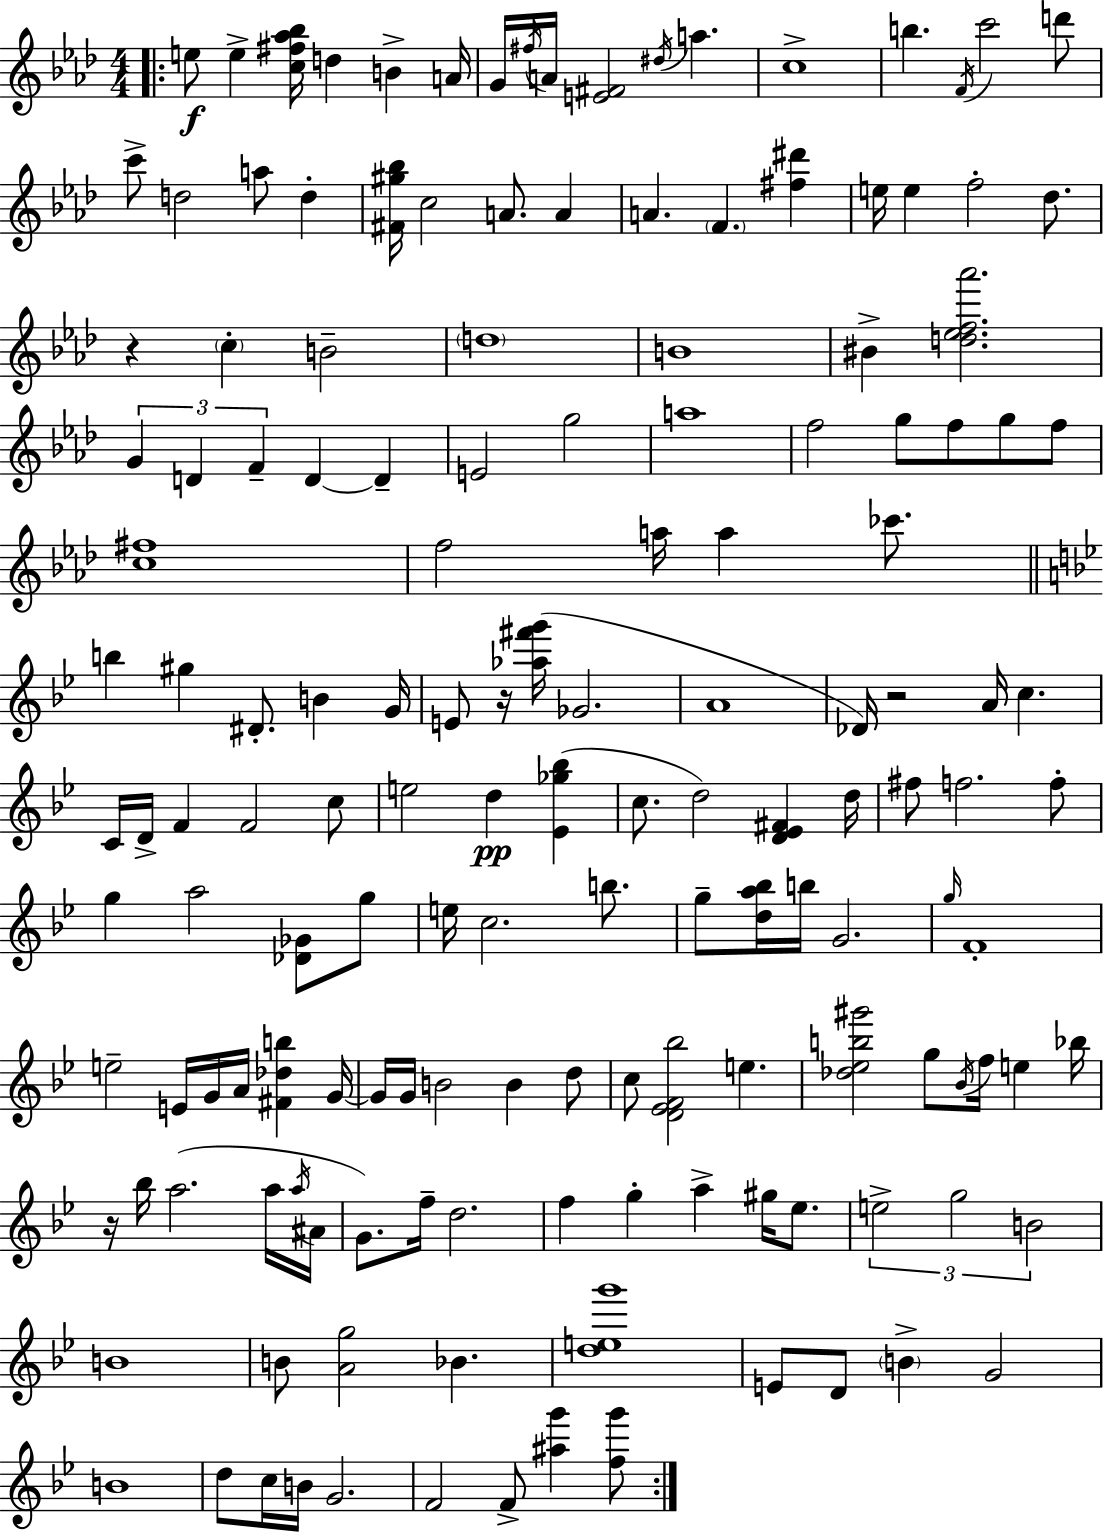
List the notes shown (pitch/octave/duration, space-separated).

E5/e E5/q [C5,F#5,Ab5,Bb5]/s D5/q B4/q A4/s G4/s {F#5/s} A4/s [E4,F#4]/h {D#5/s} A5/q. C5/w B5/q. {F4/s} C6/h D6/e C6/e D5/h A5/e D5/q [F#4,G#5,Bb5]/s C5/h A4/e. A4/q A4/q. F4/q. [F#5,D#6]/q E5/s E5/q F5/h Db5/e. R/q C5/q B4/h D5/w B4/w B#4/q [D5,Eb5,F5,Ab6]/h. 3(G4/q D4/q F4/q) D4/q D4/q E4/h G5/h A5/w F5/h G5/e F5/e G5/e F5/e [C5,F#5]/w F5/h A5/s A5/q Cb6/e. B5/q G#5/q D#4/e. B4/q G4/s E4/e R/s [Ab5,F#6,G6]/s Gb4/h. A4/w Db4/s R/h A4/s C5/q. C4/s D4/s F4/q F4/h C5/e E5/h D5/q [Eb4,Gb5,Bb5]/q C5/e. D5/h [D4,Eb4,F#4]/q D5/s F#5/e F5/h. F5/e G5/q A5/h [Db4,Gb4]/e G5/e E5/s C5/h. B5/e. G5/e [D5,A5,Bb5]/s B5/s G4/h. {G5/s} F4/w E5/h E4/s G4/s A4/s [F#4,Db5,B5]/q G4/s G4/s G4/s B4/h B4/q D5/e C5/e [D4,Eb4,F4,Bb5]/h E5/q. [Db5,Eb5,B5,G#6]/h G5/e {Bb4/s} F5/s E5/q Bb5/s R/s Bb5/s A5/h. A5/s {A5/s} A#4/s G4/e. F5/s D5/h. F5/q G5/q A5/q G#5/s Eb5/e. 3(E5/h G5/h B4/h) B4/w B4/e [A4,G5]/h Bb4/q. [D5,E5,G6]/w E4/e D4/e B4/q G4/h B4/w D5/e C5/s B4/s G4/h. F4/h F4/e [A#5,G6]/q [F5,G6]/e